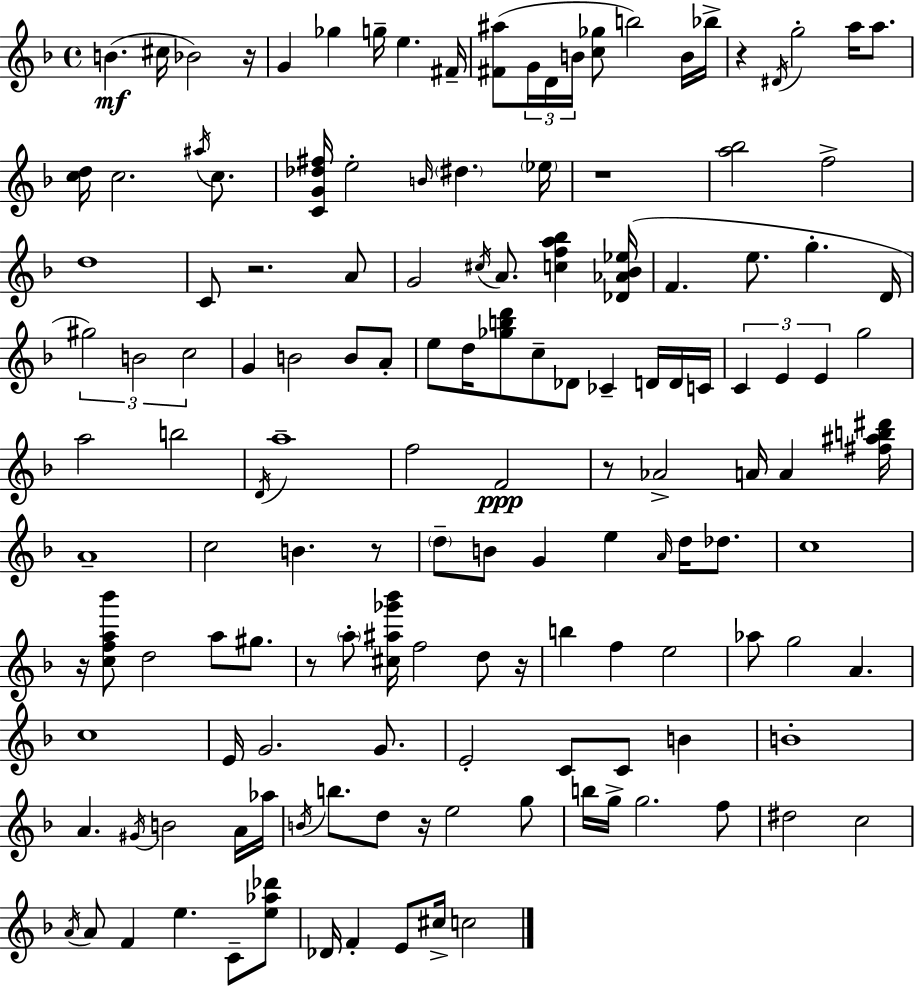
B4/q. C#5/s Bb4/h R/s G4/q Gb5/q G5/s E5/q. F#4/s [F#4,A#5]/e 3(G4/s D4/s B4/s) [C5,Gb5]/e B5/h B4/s Bb5/s R/q {D#4/s} G5/h A5/s A5/e. [C5,D5]/s C5/h. {A#5/s} C5/e. [C4,G4,Db5,F#5]/s E5/h {B4/s} D#5/q. Eb5/s R/w [A5,Bb5]/h F5/h D5/w C4/e R/h. A4/e G4/h {C#5/s} A4/e. [C5,F5,A5,Bb5]/q [Db4,Ab4,Bb4,Eb5]/s F4/q. E5/e. G5/q. D4/s 3(G#5/h B4/h C5/h) G4/q B4/h B4/e A4/e E5/e D5/s [Gb5,B5,D6]/e C5/e Db4/e Cb4/q D4/s D4/s C4/s 3(C4/q E4/q E4/q) G5/h A5/h B5/h {D4/s} A5/w F5/h F4/h R/e Ab4/h A4/s A4/q [F#5,A#5,B5,D#6]/s A4/w C5/h B4/q. R/e D5/e B4/e G4/q E5/q {A4/s} D5/s Db5/e. C5/w R/s [C5,F5,A5,Bb6]/e D5/h A5/e G#5/e. R/e A5/e [C#5,A#5,Gb6,Bb6]/s F5/h D5/e R/s B5/q F5/q E5/h Ab5/e G5/h A4/q. C5/w E4/s G4/h. G4/e. E4/h C4/e C4/e B4/q B4/w A4/q. {G#4/s} B4/h A4/s Ab5/s {B4/s} B5/e. D5/e R/s E5/h G5/e B5/s G5/s G5/h. F5/e D#5/h C5/h {A4/s} A4/e F4/q E5/q. C4/e [E5,Ab5,Db6]/e Db4/s F4/q E4/e C#5/s C5/h